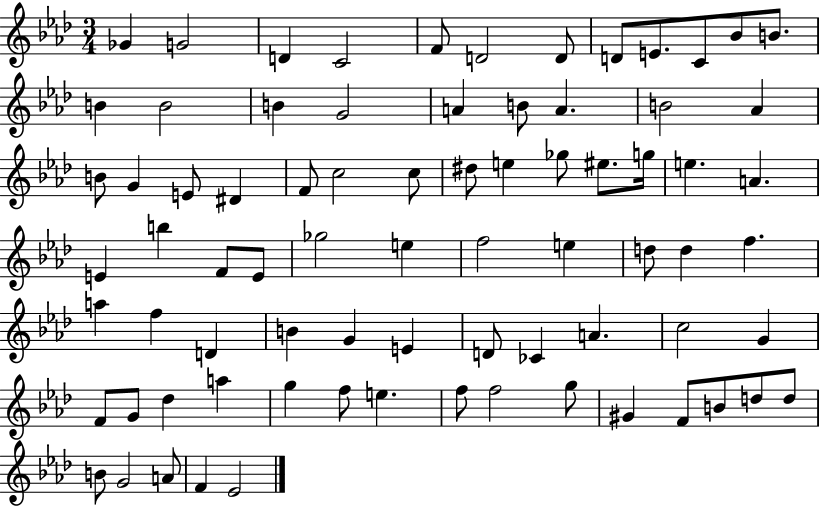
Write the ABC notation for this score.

X:1
T:
M:3/4
L:1/8
K:Ab
_G2 =G4 | =D2 C4 | F =D4 =D | =D =E3/2 C B =B3/2 |
=B2 =B4 | =B2 G4 | =A2 =B =A3 | =B4 A2 |
=B G2 =E ^D2 | F c4 c | ^d =e2 _g ^e3/2 =g/2 | =e3 =A3 |
=E2 =b2 F =E | _g4 =e2 | f4 =e2 | =d =d2 f3 |
=a2 f2 =D2 | =B2 G2 =E2 | =D _C2 =A3 | c4 G2 |
F G d2 =a2 | g2 f =e3 | f f4 g | ^G2 F =B =d =d |
=B G4 =A | F2 E4 |]